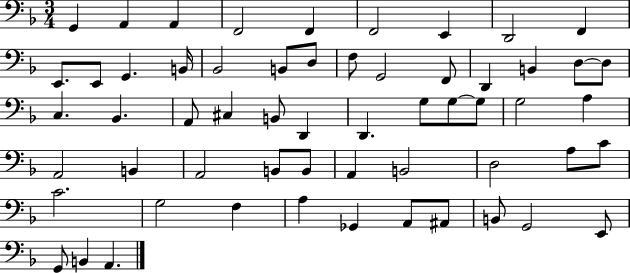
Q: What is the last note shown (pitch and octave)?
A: A2